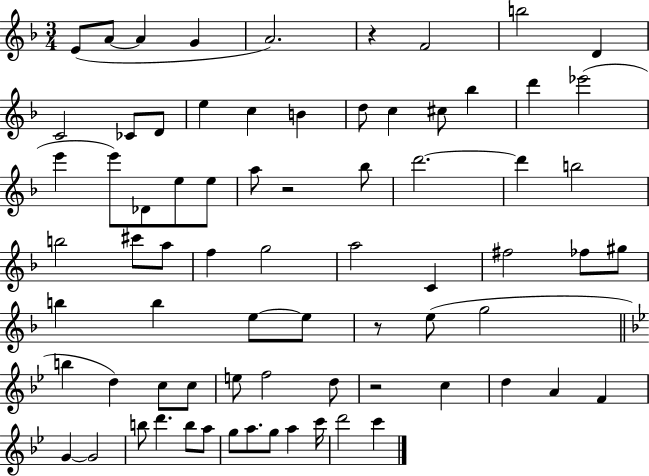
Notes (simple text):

E4/e A4/e A4/q G4/q A4/h. R/q F4/h B5/h D4/q C4/h Cb4/e D4/e E5/q C5/q B4/q D5/e C5/q C#5/e Bb5/q D6/q Eb6/h E6/q E6/e Db4/e E5/e E5/e A5/e R/h Bb5/e D6/h. D6/q B5/h B5/h C#6/e A5/e F5/q G5/h A5/h C4/q F#5/h Fb5/e G#5/e B5/q B5/q E5/e E5/e R/e E5/e G5/h B5/q D5/q C5/e C5/e E5/e F5/h D5/e R/h C5/q D5/q A4/q F4/q G4/q G4/h B5/e D6/q. B5/e A5/e G5/e A5/e. G5/e A5/q C6/s D6/h C6/q